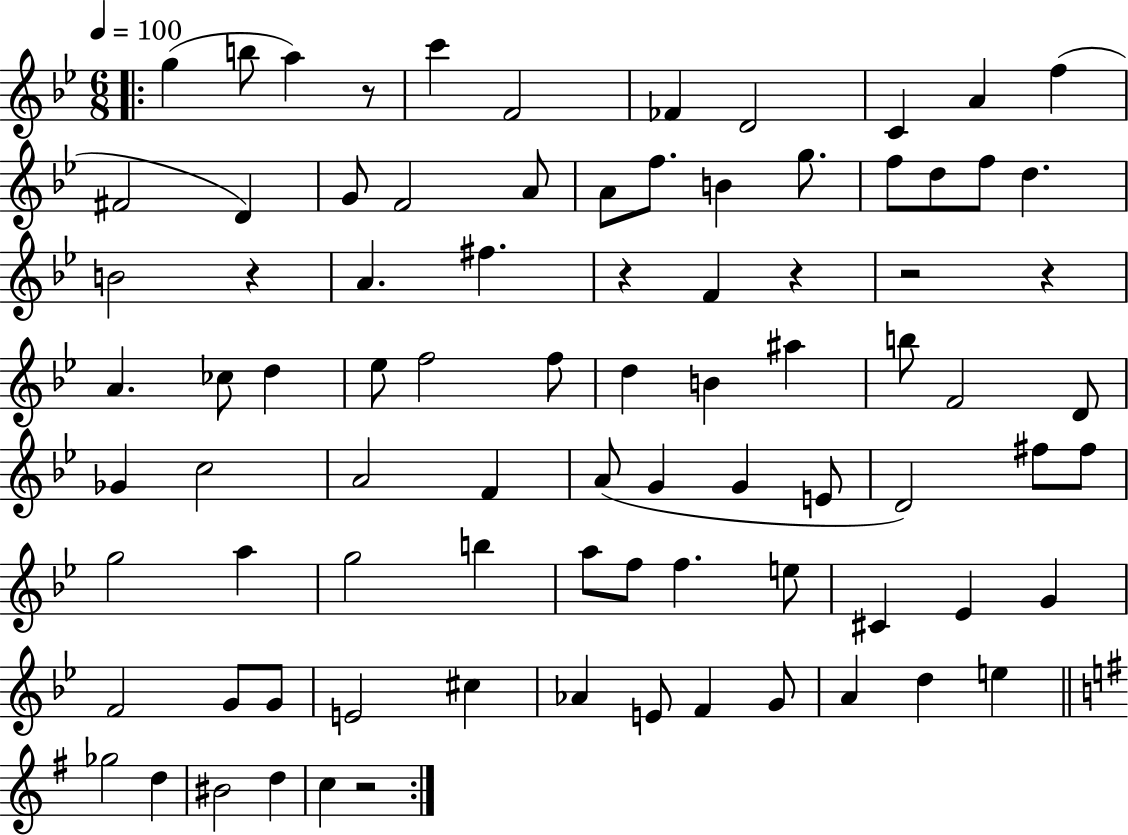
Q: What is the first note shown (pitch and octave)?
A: G5